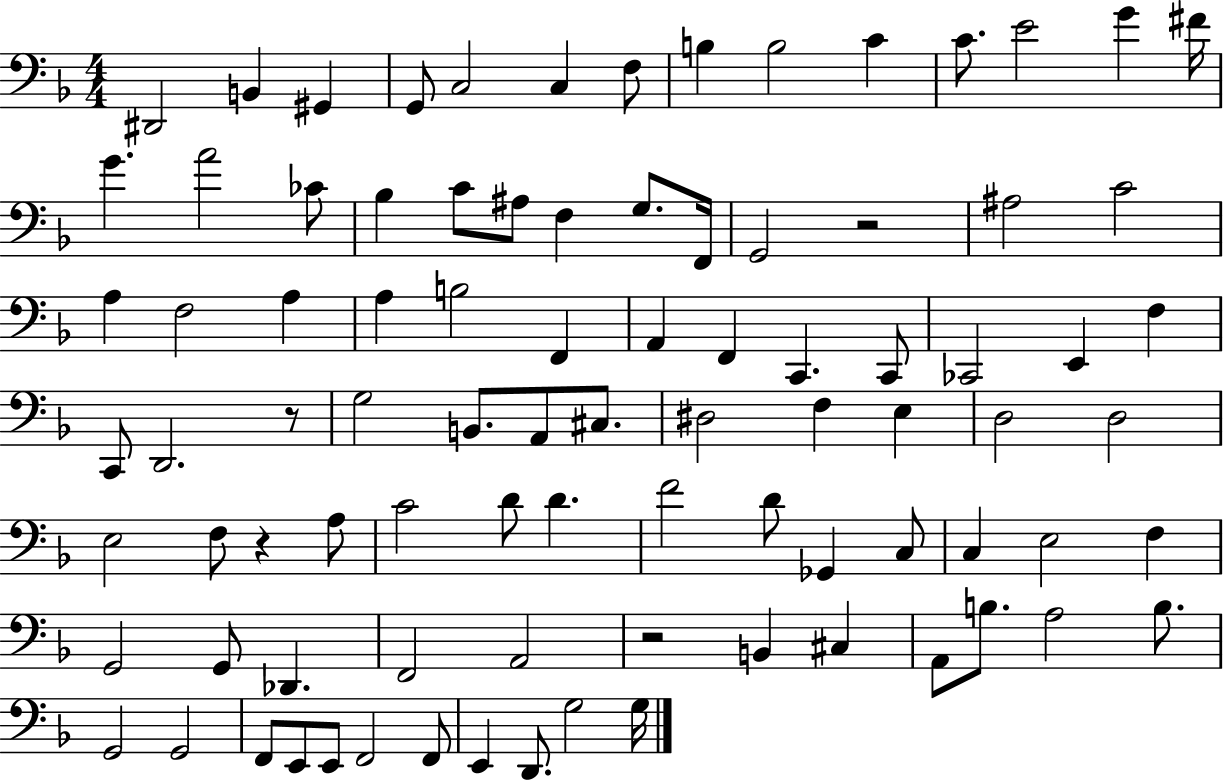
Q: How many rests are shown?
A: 4